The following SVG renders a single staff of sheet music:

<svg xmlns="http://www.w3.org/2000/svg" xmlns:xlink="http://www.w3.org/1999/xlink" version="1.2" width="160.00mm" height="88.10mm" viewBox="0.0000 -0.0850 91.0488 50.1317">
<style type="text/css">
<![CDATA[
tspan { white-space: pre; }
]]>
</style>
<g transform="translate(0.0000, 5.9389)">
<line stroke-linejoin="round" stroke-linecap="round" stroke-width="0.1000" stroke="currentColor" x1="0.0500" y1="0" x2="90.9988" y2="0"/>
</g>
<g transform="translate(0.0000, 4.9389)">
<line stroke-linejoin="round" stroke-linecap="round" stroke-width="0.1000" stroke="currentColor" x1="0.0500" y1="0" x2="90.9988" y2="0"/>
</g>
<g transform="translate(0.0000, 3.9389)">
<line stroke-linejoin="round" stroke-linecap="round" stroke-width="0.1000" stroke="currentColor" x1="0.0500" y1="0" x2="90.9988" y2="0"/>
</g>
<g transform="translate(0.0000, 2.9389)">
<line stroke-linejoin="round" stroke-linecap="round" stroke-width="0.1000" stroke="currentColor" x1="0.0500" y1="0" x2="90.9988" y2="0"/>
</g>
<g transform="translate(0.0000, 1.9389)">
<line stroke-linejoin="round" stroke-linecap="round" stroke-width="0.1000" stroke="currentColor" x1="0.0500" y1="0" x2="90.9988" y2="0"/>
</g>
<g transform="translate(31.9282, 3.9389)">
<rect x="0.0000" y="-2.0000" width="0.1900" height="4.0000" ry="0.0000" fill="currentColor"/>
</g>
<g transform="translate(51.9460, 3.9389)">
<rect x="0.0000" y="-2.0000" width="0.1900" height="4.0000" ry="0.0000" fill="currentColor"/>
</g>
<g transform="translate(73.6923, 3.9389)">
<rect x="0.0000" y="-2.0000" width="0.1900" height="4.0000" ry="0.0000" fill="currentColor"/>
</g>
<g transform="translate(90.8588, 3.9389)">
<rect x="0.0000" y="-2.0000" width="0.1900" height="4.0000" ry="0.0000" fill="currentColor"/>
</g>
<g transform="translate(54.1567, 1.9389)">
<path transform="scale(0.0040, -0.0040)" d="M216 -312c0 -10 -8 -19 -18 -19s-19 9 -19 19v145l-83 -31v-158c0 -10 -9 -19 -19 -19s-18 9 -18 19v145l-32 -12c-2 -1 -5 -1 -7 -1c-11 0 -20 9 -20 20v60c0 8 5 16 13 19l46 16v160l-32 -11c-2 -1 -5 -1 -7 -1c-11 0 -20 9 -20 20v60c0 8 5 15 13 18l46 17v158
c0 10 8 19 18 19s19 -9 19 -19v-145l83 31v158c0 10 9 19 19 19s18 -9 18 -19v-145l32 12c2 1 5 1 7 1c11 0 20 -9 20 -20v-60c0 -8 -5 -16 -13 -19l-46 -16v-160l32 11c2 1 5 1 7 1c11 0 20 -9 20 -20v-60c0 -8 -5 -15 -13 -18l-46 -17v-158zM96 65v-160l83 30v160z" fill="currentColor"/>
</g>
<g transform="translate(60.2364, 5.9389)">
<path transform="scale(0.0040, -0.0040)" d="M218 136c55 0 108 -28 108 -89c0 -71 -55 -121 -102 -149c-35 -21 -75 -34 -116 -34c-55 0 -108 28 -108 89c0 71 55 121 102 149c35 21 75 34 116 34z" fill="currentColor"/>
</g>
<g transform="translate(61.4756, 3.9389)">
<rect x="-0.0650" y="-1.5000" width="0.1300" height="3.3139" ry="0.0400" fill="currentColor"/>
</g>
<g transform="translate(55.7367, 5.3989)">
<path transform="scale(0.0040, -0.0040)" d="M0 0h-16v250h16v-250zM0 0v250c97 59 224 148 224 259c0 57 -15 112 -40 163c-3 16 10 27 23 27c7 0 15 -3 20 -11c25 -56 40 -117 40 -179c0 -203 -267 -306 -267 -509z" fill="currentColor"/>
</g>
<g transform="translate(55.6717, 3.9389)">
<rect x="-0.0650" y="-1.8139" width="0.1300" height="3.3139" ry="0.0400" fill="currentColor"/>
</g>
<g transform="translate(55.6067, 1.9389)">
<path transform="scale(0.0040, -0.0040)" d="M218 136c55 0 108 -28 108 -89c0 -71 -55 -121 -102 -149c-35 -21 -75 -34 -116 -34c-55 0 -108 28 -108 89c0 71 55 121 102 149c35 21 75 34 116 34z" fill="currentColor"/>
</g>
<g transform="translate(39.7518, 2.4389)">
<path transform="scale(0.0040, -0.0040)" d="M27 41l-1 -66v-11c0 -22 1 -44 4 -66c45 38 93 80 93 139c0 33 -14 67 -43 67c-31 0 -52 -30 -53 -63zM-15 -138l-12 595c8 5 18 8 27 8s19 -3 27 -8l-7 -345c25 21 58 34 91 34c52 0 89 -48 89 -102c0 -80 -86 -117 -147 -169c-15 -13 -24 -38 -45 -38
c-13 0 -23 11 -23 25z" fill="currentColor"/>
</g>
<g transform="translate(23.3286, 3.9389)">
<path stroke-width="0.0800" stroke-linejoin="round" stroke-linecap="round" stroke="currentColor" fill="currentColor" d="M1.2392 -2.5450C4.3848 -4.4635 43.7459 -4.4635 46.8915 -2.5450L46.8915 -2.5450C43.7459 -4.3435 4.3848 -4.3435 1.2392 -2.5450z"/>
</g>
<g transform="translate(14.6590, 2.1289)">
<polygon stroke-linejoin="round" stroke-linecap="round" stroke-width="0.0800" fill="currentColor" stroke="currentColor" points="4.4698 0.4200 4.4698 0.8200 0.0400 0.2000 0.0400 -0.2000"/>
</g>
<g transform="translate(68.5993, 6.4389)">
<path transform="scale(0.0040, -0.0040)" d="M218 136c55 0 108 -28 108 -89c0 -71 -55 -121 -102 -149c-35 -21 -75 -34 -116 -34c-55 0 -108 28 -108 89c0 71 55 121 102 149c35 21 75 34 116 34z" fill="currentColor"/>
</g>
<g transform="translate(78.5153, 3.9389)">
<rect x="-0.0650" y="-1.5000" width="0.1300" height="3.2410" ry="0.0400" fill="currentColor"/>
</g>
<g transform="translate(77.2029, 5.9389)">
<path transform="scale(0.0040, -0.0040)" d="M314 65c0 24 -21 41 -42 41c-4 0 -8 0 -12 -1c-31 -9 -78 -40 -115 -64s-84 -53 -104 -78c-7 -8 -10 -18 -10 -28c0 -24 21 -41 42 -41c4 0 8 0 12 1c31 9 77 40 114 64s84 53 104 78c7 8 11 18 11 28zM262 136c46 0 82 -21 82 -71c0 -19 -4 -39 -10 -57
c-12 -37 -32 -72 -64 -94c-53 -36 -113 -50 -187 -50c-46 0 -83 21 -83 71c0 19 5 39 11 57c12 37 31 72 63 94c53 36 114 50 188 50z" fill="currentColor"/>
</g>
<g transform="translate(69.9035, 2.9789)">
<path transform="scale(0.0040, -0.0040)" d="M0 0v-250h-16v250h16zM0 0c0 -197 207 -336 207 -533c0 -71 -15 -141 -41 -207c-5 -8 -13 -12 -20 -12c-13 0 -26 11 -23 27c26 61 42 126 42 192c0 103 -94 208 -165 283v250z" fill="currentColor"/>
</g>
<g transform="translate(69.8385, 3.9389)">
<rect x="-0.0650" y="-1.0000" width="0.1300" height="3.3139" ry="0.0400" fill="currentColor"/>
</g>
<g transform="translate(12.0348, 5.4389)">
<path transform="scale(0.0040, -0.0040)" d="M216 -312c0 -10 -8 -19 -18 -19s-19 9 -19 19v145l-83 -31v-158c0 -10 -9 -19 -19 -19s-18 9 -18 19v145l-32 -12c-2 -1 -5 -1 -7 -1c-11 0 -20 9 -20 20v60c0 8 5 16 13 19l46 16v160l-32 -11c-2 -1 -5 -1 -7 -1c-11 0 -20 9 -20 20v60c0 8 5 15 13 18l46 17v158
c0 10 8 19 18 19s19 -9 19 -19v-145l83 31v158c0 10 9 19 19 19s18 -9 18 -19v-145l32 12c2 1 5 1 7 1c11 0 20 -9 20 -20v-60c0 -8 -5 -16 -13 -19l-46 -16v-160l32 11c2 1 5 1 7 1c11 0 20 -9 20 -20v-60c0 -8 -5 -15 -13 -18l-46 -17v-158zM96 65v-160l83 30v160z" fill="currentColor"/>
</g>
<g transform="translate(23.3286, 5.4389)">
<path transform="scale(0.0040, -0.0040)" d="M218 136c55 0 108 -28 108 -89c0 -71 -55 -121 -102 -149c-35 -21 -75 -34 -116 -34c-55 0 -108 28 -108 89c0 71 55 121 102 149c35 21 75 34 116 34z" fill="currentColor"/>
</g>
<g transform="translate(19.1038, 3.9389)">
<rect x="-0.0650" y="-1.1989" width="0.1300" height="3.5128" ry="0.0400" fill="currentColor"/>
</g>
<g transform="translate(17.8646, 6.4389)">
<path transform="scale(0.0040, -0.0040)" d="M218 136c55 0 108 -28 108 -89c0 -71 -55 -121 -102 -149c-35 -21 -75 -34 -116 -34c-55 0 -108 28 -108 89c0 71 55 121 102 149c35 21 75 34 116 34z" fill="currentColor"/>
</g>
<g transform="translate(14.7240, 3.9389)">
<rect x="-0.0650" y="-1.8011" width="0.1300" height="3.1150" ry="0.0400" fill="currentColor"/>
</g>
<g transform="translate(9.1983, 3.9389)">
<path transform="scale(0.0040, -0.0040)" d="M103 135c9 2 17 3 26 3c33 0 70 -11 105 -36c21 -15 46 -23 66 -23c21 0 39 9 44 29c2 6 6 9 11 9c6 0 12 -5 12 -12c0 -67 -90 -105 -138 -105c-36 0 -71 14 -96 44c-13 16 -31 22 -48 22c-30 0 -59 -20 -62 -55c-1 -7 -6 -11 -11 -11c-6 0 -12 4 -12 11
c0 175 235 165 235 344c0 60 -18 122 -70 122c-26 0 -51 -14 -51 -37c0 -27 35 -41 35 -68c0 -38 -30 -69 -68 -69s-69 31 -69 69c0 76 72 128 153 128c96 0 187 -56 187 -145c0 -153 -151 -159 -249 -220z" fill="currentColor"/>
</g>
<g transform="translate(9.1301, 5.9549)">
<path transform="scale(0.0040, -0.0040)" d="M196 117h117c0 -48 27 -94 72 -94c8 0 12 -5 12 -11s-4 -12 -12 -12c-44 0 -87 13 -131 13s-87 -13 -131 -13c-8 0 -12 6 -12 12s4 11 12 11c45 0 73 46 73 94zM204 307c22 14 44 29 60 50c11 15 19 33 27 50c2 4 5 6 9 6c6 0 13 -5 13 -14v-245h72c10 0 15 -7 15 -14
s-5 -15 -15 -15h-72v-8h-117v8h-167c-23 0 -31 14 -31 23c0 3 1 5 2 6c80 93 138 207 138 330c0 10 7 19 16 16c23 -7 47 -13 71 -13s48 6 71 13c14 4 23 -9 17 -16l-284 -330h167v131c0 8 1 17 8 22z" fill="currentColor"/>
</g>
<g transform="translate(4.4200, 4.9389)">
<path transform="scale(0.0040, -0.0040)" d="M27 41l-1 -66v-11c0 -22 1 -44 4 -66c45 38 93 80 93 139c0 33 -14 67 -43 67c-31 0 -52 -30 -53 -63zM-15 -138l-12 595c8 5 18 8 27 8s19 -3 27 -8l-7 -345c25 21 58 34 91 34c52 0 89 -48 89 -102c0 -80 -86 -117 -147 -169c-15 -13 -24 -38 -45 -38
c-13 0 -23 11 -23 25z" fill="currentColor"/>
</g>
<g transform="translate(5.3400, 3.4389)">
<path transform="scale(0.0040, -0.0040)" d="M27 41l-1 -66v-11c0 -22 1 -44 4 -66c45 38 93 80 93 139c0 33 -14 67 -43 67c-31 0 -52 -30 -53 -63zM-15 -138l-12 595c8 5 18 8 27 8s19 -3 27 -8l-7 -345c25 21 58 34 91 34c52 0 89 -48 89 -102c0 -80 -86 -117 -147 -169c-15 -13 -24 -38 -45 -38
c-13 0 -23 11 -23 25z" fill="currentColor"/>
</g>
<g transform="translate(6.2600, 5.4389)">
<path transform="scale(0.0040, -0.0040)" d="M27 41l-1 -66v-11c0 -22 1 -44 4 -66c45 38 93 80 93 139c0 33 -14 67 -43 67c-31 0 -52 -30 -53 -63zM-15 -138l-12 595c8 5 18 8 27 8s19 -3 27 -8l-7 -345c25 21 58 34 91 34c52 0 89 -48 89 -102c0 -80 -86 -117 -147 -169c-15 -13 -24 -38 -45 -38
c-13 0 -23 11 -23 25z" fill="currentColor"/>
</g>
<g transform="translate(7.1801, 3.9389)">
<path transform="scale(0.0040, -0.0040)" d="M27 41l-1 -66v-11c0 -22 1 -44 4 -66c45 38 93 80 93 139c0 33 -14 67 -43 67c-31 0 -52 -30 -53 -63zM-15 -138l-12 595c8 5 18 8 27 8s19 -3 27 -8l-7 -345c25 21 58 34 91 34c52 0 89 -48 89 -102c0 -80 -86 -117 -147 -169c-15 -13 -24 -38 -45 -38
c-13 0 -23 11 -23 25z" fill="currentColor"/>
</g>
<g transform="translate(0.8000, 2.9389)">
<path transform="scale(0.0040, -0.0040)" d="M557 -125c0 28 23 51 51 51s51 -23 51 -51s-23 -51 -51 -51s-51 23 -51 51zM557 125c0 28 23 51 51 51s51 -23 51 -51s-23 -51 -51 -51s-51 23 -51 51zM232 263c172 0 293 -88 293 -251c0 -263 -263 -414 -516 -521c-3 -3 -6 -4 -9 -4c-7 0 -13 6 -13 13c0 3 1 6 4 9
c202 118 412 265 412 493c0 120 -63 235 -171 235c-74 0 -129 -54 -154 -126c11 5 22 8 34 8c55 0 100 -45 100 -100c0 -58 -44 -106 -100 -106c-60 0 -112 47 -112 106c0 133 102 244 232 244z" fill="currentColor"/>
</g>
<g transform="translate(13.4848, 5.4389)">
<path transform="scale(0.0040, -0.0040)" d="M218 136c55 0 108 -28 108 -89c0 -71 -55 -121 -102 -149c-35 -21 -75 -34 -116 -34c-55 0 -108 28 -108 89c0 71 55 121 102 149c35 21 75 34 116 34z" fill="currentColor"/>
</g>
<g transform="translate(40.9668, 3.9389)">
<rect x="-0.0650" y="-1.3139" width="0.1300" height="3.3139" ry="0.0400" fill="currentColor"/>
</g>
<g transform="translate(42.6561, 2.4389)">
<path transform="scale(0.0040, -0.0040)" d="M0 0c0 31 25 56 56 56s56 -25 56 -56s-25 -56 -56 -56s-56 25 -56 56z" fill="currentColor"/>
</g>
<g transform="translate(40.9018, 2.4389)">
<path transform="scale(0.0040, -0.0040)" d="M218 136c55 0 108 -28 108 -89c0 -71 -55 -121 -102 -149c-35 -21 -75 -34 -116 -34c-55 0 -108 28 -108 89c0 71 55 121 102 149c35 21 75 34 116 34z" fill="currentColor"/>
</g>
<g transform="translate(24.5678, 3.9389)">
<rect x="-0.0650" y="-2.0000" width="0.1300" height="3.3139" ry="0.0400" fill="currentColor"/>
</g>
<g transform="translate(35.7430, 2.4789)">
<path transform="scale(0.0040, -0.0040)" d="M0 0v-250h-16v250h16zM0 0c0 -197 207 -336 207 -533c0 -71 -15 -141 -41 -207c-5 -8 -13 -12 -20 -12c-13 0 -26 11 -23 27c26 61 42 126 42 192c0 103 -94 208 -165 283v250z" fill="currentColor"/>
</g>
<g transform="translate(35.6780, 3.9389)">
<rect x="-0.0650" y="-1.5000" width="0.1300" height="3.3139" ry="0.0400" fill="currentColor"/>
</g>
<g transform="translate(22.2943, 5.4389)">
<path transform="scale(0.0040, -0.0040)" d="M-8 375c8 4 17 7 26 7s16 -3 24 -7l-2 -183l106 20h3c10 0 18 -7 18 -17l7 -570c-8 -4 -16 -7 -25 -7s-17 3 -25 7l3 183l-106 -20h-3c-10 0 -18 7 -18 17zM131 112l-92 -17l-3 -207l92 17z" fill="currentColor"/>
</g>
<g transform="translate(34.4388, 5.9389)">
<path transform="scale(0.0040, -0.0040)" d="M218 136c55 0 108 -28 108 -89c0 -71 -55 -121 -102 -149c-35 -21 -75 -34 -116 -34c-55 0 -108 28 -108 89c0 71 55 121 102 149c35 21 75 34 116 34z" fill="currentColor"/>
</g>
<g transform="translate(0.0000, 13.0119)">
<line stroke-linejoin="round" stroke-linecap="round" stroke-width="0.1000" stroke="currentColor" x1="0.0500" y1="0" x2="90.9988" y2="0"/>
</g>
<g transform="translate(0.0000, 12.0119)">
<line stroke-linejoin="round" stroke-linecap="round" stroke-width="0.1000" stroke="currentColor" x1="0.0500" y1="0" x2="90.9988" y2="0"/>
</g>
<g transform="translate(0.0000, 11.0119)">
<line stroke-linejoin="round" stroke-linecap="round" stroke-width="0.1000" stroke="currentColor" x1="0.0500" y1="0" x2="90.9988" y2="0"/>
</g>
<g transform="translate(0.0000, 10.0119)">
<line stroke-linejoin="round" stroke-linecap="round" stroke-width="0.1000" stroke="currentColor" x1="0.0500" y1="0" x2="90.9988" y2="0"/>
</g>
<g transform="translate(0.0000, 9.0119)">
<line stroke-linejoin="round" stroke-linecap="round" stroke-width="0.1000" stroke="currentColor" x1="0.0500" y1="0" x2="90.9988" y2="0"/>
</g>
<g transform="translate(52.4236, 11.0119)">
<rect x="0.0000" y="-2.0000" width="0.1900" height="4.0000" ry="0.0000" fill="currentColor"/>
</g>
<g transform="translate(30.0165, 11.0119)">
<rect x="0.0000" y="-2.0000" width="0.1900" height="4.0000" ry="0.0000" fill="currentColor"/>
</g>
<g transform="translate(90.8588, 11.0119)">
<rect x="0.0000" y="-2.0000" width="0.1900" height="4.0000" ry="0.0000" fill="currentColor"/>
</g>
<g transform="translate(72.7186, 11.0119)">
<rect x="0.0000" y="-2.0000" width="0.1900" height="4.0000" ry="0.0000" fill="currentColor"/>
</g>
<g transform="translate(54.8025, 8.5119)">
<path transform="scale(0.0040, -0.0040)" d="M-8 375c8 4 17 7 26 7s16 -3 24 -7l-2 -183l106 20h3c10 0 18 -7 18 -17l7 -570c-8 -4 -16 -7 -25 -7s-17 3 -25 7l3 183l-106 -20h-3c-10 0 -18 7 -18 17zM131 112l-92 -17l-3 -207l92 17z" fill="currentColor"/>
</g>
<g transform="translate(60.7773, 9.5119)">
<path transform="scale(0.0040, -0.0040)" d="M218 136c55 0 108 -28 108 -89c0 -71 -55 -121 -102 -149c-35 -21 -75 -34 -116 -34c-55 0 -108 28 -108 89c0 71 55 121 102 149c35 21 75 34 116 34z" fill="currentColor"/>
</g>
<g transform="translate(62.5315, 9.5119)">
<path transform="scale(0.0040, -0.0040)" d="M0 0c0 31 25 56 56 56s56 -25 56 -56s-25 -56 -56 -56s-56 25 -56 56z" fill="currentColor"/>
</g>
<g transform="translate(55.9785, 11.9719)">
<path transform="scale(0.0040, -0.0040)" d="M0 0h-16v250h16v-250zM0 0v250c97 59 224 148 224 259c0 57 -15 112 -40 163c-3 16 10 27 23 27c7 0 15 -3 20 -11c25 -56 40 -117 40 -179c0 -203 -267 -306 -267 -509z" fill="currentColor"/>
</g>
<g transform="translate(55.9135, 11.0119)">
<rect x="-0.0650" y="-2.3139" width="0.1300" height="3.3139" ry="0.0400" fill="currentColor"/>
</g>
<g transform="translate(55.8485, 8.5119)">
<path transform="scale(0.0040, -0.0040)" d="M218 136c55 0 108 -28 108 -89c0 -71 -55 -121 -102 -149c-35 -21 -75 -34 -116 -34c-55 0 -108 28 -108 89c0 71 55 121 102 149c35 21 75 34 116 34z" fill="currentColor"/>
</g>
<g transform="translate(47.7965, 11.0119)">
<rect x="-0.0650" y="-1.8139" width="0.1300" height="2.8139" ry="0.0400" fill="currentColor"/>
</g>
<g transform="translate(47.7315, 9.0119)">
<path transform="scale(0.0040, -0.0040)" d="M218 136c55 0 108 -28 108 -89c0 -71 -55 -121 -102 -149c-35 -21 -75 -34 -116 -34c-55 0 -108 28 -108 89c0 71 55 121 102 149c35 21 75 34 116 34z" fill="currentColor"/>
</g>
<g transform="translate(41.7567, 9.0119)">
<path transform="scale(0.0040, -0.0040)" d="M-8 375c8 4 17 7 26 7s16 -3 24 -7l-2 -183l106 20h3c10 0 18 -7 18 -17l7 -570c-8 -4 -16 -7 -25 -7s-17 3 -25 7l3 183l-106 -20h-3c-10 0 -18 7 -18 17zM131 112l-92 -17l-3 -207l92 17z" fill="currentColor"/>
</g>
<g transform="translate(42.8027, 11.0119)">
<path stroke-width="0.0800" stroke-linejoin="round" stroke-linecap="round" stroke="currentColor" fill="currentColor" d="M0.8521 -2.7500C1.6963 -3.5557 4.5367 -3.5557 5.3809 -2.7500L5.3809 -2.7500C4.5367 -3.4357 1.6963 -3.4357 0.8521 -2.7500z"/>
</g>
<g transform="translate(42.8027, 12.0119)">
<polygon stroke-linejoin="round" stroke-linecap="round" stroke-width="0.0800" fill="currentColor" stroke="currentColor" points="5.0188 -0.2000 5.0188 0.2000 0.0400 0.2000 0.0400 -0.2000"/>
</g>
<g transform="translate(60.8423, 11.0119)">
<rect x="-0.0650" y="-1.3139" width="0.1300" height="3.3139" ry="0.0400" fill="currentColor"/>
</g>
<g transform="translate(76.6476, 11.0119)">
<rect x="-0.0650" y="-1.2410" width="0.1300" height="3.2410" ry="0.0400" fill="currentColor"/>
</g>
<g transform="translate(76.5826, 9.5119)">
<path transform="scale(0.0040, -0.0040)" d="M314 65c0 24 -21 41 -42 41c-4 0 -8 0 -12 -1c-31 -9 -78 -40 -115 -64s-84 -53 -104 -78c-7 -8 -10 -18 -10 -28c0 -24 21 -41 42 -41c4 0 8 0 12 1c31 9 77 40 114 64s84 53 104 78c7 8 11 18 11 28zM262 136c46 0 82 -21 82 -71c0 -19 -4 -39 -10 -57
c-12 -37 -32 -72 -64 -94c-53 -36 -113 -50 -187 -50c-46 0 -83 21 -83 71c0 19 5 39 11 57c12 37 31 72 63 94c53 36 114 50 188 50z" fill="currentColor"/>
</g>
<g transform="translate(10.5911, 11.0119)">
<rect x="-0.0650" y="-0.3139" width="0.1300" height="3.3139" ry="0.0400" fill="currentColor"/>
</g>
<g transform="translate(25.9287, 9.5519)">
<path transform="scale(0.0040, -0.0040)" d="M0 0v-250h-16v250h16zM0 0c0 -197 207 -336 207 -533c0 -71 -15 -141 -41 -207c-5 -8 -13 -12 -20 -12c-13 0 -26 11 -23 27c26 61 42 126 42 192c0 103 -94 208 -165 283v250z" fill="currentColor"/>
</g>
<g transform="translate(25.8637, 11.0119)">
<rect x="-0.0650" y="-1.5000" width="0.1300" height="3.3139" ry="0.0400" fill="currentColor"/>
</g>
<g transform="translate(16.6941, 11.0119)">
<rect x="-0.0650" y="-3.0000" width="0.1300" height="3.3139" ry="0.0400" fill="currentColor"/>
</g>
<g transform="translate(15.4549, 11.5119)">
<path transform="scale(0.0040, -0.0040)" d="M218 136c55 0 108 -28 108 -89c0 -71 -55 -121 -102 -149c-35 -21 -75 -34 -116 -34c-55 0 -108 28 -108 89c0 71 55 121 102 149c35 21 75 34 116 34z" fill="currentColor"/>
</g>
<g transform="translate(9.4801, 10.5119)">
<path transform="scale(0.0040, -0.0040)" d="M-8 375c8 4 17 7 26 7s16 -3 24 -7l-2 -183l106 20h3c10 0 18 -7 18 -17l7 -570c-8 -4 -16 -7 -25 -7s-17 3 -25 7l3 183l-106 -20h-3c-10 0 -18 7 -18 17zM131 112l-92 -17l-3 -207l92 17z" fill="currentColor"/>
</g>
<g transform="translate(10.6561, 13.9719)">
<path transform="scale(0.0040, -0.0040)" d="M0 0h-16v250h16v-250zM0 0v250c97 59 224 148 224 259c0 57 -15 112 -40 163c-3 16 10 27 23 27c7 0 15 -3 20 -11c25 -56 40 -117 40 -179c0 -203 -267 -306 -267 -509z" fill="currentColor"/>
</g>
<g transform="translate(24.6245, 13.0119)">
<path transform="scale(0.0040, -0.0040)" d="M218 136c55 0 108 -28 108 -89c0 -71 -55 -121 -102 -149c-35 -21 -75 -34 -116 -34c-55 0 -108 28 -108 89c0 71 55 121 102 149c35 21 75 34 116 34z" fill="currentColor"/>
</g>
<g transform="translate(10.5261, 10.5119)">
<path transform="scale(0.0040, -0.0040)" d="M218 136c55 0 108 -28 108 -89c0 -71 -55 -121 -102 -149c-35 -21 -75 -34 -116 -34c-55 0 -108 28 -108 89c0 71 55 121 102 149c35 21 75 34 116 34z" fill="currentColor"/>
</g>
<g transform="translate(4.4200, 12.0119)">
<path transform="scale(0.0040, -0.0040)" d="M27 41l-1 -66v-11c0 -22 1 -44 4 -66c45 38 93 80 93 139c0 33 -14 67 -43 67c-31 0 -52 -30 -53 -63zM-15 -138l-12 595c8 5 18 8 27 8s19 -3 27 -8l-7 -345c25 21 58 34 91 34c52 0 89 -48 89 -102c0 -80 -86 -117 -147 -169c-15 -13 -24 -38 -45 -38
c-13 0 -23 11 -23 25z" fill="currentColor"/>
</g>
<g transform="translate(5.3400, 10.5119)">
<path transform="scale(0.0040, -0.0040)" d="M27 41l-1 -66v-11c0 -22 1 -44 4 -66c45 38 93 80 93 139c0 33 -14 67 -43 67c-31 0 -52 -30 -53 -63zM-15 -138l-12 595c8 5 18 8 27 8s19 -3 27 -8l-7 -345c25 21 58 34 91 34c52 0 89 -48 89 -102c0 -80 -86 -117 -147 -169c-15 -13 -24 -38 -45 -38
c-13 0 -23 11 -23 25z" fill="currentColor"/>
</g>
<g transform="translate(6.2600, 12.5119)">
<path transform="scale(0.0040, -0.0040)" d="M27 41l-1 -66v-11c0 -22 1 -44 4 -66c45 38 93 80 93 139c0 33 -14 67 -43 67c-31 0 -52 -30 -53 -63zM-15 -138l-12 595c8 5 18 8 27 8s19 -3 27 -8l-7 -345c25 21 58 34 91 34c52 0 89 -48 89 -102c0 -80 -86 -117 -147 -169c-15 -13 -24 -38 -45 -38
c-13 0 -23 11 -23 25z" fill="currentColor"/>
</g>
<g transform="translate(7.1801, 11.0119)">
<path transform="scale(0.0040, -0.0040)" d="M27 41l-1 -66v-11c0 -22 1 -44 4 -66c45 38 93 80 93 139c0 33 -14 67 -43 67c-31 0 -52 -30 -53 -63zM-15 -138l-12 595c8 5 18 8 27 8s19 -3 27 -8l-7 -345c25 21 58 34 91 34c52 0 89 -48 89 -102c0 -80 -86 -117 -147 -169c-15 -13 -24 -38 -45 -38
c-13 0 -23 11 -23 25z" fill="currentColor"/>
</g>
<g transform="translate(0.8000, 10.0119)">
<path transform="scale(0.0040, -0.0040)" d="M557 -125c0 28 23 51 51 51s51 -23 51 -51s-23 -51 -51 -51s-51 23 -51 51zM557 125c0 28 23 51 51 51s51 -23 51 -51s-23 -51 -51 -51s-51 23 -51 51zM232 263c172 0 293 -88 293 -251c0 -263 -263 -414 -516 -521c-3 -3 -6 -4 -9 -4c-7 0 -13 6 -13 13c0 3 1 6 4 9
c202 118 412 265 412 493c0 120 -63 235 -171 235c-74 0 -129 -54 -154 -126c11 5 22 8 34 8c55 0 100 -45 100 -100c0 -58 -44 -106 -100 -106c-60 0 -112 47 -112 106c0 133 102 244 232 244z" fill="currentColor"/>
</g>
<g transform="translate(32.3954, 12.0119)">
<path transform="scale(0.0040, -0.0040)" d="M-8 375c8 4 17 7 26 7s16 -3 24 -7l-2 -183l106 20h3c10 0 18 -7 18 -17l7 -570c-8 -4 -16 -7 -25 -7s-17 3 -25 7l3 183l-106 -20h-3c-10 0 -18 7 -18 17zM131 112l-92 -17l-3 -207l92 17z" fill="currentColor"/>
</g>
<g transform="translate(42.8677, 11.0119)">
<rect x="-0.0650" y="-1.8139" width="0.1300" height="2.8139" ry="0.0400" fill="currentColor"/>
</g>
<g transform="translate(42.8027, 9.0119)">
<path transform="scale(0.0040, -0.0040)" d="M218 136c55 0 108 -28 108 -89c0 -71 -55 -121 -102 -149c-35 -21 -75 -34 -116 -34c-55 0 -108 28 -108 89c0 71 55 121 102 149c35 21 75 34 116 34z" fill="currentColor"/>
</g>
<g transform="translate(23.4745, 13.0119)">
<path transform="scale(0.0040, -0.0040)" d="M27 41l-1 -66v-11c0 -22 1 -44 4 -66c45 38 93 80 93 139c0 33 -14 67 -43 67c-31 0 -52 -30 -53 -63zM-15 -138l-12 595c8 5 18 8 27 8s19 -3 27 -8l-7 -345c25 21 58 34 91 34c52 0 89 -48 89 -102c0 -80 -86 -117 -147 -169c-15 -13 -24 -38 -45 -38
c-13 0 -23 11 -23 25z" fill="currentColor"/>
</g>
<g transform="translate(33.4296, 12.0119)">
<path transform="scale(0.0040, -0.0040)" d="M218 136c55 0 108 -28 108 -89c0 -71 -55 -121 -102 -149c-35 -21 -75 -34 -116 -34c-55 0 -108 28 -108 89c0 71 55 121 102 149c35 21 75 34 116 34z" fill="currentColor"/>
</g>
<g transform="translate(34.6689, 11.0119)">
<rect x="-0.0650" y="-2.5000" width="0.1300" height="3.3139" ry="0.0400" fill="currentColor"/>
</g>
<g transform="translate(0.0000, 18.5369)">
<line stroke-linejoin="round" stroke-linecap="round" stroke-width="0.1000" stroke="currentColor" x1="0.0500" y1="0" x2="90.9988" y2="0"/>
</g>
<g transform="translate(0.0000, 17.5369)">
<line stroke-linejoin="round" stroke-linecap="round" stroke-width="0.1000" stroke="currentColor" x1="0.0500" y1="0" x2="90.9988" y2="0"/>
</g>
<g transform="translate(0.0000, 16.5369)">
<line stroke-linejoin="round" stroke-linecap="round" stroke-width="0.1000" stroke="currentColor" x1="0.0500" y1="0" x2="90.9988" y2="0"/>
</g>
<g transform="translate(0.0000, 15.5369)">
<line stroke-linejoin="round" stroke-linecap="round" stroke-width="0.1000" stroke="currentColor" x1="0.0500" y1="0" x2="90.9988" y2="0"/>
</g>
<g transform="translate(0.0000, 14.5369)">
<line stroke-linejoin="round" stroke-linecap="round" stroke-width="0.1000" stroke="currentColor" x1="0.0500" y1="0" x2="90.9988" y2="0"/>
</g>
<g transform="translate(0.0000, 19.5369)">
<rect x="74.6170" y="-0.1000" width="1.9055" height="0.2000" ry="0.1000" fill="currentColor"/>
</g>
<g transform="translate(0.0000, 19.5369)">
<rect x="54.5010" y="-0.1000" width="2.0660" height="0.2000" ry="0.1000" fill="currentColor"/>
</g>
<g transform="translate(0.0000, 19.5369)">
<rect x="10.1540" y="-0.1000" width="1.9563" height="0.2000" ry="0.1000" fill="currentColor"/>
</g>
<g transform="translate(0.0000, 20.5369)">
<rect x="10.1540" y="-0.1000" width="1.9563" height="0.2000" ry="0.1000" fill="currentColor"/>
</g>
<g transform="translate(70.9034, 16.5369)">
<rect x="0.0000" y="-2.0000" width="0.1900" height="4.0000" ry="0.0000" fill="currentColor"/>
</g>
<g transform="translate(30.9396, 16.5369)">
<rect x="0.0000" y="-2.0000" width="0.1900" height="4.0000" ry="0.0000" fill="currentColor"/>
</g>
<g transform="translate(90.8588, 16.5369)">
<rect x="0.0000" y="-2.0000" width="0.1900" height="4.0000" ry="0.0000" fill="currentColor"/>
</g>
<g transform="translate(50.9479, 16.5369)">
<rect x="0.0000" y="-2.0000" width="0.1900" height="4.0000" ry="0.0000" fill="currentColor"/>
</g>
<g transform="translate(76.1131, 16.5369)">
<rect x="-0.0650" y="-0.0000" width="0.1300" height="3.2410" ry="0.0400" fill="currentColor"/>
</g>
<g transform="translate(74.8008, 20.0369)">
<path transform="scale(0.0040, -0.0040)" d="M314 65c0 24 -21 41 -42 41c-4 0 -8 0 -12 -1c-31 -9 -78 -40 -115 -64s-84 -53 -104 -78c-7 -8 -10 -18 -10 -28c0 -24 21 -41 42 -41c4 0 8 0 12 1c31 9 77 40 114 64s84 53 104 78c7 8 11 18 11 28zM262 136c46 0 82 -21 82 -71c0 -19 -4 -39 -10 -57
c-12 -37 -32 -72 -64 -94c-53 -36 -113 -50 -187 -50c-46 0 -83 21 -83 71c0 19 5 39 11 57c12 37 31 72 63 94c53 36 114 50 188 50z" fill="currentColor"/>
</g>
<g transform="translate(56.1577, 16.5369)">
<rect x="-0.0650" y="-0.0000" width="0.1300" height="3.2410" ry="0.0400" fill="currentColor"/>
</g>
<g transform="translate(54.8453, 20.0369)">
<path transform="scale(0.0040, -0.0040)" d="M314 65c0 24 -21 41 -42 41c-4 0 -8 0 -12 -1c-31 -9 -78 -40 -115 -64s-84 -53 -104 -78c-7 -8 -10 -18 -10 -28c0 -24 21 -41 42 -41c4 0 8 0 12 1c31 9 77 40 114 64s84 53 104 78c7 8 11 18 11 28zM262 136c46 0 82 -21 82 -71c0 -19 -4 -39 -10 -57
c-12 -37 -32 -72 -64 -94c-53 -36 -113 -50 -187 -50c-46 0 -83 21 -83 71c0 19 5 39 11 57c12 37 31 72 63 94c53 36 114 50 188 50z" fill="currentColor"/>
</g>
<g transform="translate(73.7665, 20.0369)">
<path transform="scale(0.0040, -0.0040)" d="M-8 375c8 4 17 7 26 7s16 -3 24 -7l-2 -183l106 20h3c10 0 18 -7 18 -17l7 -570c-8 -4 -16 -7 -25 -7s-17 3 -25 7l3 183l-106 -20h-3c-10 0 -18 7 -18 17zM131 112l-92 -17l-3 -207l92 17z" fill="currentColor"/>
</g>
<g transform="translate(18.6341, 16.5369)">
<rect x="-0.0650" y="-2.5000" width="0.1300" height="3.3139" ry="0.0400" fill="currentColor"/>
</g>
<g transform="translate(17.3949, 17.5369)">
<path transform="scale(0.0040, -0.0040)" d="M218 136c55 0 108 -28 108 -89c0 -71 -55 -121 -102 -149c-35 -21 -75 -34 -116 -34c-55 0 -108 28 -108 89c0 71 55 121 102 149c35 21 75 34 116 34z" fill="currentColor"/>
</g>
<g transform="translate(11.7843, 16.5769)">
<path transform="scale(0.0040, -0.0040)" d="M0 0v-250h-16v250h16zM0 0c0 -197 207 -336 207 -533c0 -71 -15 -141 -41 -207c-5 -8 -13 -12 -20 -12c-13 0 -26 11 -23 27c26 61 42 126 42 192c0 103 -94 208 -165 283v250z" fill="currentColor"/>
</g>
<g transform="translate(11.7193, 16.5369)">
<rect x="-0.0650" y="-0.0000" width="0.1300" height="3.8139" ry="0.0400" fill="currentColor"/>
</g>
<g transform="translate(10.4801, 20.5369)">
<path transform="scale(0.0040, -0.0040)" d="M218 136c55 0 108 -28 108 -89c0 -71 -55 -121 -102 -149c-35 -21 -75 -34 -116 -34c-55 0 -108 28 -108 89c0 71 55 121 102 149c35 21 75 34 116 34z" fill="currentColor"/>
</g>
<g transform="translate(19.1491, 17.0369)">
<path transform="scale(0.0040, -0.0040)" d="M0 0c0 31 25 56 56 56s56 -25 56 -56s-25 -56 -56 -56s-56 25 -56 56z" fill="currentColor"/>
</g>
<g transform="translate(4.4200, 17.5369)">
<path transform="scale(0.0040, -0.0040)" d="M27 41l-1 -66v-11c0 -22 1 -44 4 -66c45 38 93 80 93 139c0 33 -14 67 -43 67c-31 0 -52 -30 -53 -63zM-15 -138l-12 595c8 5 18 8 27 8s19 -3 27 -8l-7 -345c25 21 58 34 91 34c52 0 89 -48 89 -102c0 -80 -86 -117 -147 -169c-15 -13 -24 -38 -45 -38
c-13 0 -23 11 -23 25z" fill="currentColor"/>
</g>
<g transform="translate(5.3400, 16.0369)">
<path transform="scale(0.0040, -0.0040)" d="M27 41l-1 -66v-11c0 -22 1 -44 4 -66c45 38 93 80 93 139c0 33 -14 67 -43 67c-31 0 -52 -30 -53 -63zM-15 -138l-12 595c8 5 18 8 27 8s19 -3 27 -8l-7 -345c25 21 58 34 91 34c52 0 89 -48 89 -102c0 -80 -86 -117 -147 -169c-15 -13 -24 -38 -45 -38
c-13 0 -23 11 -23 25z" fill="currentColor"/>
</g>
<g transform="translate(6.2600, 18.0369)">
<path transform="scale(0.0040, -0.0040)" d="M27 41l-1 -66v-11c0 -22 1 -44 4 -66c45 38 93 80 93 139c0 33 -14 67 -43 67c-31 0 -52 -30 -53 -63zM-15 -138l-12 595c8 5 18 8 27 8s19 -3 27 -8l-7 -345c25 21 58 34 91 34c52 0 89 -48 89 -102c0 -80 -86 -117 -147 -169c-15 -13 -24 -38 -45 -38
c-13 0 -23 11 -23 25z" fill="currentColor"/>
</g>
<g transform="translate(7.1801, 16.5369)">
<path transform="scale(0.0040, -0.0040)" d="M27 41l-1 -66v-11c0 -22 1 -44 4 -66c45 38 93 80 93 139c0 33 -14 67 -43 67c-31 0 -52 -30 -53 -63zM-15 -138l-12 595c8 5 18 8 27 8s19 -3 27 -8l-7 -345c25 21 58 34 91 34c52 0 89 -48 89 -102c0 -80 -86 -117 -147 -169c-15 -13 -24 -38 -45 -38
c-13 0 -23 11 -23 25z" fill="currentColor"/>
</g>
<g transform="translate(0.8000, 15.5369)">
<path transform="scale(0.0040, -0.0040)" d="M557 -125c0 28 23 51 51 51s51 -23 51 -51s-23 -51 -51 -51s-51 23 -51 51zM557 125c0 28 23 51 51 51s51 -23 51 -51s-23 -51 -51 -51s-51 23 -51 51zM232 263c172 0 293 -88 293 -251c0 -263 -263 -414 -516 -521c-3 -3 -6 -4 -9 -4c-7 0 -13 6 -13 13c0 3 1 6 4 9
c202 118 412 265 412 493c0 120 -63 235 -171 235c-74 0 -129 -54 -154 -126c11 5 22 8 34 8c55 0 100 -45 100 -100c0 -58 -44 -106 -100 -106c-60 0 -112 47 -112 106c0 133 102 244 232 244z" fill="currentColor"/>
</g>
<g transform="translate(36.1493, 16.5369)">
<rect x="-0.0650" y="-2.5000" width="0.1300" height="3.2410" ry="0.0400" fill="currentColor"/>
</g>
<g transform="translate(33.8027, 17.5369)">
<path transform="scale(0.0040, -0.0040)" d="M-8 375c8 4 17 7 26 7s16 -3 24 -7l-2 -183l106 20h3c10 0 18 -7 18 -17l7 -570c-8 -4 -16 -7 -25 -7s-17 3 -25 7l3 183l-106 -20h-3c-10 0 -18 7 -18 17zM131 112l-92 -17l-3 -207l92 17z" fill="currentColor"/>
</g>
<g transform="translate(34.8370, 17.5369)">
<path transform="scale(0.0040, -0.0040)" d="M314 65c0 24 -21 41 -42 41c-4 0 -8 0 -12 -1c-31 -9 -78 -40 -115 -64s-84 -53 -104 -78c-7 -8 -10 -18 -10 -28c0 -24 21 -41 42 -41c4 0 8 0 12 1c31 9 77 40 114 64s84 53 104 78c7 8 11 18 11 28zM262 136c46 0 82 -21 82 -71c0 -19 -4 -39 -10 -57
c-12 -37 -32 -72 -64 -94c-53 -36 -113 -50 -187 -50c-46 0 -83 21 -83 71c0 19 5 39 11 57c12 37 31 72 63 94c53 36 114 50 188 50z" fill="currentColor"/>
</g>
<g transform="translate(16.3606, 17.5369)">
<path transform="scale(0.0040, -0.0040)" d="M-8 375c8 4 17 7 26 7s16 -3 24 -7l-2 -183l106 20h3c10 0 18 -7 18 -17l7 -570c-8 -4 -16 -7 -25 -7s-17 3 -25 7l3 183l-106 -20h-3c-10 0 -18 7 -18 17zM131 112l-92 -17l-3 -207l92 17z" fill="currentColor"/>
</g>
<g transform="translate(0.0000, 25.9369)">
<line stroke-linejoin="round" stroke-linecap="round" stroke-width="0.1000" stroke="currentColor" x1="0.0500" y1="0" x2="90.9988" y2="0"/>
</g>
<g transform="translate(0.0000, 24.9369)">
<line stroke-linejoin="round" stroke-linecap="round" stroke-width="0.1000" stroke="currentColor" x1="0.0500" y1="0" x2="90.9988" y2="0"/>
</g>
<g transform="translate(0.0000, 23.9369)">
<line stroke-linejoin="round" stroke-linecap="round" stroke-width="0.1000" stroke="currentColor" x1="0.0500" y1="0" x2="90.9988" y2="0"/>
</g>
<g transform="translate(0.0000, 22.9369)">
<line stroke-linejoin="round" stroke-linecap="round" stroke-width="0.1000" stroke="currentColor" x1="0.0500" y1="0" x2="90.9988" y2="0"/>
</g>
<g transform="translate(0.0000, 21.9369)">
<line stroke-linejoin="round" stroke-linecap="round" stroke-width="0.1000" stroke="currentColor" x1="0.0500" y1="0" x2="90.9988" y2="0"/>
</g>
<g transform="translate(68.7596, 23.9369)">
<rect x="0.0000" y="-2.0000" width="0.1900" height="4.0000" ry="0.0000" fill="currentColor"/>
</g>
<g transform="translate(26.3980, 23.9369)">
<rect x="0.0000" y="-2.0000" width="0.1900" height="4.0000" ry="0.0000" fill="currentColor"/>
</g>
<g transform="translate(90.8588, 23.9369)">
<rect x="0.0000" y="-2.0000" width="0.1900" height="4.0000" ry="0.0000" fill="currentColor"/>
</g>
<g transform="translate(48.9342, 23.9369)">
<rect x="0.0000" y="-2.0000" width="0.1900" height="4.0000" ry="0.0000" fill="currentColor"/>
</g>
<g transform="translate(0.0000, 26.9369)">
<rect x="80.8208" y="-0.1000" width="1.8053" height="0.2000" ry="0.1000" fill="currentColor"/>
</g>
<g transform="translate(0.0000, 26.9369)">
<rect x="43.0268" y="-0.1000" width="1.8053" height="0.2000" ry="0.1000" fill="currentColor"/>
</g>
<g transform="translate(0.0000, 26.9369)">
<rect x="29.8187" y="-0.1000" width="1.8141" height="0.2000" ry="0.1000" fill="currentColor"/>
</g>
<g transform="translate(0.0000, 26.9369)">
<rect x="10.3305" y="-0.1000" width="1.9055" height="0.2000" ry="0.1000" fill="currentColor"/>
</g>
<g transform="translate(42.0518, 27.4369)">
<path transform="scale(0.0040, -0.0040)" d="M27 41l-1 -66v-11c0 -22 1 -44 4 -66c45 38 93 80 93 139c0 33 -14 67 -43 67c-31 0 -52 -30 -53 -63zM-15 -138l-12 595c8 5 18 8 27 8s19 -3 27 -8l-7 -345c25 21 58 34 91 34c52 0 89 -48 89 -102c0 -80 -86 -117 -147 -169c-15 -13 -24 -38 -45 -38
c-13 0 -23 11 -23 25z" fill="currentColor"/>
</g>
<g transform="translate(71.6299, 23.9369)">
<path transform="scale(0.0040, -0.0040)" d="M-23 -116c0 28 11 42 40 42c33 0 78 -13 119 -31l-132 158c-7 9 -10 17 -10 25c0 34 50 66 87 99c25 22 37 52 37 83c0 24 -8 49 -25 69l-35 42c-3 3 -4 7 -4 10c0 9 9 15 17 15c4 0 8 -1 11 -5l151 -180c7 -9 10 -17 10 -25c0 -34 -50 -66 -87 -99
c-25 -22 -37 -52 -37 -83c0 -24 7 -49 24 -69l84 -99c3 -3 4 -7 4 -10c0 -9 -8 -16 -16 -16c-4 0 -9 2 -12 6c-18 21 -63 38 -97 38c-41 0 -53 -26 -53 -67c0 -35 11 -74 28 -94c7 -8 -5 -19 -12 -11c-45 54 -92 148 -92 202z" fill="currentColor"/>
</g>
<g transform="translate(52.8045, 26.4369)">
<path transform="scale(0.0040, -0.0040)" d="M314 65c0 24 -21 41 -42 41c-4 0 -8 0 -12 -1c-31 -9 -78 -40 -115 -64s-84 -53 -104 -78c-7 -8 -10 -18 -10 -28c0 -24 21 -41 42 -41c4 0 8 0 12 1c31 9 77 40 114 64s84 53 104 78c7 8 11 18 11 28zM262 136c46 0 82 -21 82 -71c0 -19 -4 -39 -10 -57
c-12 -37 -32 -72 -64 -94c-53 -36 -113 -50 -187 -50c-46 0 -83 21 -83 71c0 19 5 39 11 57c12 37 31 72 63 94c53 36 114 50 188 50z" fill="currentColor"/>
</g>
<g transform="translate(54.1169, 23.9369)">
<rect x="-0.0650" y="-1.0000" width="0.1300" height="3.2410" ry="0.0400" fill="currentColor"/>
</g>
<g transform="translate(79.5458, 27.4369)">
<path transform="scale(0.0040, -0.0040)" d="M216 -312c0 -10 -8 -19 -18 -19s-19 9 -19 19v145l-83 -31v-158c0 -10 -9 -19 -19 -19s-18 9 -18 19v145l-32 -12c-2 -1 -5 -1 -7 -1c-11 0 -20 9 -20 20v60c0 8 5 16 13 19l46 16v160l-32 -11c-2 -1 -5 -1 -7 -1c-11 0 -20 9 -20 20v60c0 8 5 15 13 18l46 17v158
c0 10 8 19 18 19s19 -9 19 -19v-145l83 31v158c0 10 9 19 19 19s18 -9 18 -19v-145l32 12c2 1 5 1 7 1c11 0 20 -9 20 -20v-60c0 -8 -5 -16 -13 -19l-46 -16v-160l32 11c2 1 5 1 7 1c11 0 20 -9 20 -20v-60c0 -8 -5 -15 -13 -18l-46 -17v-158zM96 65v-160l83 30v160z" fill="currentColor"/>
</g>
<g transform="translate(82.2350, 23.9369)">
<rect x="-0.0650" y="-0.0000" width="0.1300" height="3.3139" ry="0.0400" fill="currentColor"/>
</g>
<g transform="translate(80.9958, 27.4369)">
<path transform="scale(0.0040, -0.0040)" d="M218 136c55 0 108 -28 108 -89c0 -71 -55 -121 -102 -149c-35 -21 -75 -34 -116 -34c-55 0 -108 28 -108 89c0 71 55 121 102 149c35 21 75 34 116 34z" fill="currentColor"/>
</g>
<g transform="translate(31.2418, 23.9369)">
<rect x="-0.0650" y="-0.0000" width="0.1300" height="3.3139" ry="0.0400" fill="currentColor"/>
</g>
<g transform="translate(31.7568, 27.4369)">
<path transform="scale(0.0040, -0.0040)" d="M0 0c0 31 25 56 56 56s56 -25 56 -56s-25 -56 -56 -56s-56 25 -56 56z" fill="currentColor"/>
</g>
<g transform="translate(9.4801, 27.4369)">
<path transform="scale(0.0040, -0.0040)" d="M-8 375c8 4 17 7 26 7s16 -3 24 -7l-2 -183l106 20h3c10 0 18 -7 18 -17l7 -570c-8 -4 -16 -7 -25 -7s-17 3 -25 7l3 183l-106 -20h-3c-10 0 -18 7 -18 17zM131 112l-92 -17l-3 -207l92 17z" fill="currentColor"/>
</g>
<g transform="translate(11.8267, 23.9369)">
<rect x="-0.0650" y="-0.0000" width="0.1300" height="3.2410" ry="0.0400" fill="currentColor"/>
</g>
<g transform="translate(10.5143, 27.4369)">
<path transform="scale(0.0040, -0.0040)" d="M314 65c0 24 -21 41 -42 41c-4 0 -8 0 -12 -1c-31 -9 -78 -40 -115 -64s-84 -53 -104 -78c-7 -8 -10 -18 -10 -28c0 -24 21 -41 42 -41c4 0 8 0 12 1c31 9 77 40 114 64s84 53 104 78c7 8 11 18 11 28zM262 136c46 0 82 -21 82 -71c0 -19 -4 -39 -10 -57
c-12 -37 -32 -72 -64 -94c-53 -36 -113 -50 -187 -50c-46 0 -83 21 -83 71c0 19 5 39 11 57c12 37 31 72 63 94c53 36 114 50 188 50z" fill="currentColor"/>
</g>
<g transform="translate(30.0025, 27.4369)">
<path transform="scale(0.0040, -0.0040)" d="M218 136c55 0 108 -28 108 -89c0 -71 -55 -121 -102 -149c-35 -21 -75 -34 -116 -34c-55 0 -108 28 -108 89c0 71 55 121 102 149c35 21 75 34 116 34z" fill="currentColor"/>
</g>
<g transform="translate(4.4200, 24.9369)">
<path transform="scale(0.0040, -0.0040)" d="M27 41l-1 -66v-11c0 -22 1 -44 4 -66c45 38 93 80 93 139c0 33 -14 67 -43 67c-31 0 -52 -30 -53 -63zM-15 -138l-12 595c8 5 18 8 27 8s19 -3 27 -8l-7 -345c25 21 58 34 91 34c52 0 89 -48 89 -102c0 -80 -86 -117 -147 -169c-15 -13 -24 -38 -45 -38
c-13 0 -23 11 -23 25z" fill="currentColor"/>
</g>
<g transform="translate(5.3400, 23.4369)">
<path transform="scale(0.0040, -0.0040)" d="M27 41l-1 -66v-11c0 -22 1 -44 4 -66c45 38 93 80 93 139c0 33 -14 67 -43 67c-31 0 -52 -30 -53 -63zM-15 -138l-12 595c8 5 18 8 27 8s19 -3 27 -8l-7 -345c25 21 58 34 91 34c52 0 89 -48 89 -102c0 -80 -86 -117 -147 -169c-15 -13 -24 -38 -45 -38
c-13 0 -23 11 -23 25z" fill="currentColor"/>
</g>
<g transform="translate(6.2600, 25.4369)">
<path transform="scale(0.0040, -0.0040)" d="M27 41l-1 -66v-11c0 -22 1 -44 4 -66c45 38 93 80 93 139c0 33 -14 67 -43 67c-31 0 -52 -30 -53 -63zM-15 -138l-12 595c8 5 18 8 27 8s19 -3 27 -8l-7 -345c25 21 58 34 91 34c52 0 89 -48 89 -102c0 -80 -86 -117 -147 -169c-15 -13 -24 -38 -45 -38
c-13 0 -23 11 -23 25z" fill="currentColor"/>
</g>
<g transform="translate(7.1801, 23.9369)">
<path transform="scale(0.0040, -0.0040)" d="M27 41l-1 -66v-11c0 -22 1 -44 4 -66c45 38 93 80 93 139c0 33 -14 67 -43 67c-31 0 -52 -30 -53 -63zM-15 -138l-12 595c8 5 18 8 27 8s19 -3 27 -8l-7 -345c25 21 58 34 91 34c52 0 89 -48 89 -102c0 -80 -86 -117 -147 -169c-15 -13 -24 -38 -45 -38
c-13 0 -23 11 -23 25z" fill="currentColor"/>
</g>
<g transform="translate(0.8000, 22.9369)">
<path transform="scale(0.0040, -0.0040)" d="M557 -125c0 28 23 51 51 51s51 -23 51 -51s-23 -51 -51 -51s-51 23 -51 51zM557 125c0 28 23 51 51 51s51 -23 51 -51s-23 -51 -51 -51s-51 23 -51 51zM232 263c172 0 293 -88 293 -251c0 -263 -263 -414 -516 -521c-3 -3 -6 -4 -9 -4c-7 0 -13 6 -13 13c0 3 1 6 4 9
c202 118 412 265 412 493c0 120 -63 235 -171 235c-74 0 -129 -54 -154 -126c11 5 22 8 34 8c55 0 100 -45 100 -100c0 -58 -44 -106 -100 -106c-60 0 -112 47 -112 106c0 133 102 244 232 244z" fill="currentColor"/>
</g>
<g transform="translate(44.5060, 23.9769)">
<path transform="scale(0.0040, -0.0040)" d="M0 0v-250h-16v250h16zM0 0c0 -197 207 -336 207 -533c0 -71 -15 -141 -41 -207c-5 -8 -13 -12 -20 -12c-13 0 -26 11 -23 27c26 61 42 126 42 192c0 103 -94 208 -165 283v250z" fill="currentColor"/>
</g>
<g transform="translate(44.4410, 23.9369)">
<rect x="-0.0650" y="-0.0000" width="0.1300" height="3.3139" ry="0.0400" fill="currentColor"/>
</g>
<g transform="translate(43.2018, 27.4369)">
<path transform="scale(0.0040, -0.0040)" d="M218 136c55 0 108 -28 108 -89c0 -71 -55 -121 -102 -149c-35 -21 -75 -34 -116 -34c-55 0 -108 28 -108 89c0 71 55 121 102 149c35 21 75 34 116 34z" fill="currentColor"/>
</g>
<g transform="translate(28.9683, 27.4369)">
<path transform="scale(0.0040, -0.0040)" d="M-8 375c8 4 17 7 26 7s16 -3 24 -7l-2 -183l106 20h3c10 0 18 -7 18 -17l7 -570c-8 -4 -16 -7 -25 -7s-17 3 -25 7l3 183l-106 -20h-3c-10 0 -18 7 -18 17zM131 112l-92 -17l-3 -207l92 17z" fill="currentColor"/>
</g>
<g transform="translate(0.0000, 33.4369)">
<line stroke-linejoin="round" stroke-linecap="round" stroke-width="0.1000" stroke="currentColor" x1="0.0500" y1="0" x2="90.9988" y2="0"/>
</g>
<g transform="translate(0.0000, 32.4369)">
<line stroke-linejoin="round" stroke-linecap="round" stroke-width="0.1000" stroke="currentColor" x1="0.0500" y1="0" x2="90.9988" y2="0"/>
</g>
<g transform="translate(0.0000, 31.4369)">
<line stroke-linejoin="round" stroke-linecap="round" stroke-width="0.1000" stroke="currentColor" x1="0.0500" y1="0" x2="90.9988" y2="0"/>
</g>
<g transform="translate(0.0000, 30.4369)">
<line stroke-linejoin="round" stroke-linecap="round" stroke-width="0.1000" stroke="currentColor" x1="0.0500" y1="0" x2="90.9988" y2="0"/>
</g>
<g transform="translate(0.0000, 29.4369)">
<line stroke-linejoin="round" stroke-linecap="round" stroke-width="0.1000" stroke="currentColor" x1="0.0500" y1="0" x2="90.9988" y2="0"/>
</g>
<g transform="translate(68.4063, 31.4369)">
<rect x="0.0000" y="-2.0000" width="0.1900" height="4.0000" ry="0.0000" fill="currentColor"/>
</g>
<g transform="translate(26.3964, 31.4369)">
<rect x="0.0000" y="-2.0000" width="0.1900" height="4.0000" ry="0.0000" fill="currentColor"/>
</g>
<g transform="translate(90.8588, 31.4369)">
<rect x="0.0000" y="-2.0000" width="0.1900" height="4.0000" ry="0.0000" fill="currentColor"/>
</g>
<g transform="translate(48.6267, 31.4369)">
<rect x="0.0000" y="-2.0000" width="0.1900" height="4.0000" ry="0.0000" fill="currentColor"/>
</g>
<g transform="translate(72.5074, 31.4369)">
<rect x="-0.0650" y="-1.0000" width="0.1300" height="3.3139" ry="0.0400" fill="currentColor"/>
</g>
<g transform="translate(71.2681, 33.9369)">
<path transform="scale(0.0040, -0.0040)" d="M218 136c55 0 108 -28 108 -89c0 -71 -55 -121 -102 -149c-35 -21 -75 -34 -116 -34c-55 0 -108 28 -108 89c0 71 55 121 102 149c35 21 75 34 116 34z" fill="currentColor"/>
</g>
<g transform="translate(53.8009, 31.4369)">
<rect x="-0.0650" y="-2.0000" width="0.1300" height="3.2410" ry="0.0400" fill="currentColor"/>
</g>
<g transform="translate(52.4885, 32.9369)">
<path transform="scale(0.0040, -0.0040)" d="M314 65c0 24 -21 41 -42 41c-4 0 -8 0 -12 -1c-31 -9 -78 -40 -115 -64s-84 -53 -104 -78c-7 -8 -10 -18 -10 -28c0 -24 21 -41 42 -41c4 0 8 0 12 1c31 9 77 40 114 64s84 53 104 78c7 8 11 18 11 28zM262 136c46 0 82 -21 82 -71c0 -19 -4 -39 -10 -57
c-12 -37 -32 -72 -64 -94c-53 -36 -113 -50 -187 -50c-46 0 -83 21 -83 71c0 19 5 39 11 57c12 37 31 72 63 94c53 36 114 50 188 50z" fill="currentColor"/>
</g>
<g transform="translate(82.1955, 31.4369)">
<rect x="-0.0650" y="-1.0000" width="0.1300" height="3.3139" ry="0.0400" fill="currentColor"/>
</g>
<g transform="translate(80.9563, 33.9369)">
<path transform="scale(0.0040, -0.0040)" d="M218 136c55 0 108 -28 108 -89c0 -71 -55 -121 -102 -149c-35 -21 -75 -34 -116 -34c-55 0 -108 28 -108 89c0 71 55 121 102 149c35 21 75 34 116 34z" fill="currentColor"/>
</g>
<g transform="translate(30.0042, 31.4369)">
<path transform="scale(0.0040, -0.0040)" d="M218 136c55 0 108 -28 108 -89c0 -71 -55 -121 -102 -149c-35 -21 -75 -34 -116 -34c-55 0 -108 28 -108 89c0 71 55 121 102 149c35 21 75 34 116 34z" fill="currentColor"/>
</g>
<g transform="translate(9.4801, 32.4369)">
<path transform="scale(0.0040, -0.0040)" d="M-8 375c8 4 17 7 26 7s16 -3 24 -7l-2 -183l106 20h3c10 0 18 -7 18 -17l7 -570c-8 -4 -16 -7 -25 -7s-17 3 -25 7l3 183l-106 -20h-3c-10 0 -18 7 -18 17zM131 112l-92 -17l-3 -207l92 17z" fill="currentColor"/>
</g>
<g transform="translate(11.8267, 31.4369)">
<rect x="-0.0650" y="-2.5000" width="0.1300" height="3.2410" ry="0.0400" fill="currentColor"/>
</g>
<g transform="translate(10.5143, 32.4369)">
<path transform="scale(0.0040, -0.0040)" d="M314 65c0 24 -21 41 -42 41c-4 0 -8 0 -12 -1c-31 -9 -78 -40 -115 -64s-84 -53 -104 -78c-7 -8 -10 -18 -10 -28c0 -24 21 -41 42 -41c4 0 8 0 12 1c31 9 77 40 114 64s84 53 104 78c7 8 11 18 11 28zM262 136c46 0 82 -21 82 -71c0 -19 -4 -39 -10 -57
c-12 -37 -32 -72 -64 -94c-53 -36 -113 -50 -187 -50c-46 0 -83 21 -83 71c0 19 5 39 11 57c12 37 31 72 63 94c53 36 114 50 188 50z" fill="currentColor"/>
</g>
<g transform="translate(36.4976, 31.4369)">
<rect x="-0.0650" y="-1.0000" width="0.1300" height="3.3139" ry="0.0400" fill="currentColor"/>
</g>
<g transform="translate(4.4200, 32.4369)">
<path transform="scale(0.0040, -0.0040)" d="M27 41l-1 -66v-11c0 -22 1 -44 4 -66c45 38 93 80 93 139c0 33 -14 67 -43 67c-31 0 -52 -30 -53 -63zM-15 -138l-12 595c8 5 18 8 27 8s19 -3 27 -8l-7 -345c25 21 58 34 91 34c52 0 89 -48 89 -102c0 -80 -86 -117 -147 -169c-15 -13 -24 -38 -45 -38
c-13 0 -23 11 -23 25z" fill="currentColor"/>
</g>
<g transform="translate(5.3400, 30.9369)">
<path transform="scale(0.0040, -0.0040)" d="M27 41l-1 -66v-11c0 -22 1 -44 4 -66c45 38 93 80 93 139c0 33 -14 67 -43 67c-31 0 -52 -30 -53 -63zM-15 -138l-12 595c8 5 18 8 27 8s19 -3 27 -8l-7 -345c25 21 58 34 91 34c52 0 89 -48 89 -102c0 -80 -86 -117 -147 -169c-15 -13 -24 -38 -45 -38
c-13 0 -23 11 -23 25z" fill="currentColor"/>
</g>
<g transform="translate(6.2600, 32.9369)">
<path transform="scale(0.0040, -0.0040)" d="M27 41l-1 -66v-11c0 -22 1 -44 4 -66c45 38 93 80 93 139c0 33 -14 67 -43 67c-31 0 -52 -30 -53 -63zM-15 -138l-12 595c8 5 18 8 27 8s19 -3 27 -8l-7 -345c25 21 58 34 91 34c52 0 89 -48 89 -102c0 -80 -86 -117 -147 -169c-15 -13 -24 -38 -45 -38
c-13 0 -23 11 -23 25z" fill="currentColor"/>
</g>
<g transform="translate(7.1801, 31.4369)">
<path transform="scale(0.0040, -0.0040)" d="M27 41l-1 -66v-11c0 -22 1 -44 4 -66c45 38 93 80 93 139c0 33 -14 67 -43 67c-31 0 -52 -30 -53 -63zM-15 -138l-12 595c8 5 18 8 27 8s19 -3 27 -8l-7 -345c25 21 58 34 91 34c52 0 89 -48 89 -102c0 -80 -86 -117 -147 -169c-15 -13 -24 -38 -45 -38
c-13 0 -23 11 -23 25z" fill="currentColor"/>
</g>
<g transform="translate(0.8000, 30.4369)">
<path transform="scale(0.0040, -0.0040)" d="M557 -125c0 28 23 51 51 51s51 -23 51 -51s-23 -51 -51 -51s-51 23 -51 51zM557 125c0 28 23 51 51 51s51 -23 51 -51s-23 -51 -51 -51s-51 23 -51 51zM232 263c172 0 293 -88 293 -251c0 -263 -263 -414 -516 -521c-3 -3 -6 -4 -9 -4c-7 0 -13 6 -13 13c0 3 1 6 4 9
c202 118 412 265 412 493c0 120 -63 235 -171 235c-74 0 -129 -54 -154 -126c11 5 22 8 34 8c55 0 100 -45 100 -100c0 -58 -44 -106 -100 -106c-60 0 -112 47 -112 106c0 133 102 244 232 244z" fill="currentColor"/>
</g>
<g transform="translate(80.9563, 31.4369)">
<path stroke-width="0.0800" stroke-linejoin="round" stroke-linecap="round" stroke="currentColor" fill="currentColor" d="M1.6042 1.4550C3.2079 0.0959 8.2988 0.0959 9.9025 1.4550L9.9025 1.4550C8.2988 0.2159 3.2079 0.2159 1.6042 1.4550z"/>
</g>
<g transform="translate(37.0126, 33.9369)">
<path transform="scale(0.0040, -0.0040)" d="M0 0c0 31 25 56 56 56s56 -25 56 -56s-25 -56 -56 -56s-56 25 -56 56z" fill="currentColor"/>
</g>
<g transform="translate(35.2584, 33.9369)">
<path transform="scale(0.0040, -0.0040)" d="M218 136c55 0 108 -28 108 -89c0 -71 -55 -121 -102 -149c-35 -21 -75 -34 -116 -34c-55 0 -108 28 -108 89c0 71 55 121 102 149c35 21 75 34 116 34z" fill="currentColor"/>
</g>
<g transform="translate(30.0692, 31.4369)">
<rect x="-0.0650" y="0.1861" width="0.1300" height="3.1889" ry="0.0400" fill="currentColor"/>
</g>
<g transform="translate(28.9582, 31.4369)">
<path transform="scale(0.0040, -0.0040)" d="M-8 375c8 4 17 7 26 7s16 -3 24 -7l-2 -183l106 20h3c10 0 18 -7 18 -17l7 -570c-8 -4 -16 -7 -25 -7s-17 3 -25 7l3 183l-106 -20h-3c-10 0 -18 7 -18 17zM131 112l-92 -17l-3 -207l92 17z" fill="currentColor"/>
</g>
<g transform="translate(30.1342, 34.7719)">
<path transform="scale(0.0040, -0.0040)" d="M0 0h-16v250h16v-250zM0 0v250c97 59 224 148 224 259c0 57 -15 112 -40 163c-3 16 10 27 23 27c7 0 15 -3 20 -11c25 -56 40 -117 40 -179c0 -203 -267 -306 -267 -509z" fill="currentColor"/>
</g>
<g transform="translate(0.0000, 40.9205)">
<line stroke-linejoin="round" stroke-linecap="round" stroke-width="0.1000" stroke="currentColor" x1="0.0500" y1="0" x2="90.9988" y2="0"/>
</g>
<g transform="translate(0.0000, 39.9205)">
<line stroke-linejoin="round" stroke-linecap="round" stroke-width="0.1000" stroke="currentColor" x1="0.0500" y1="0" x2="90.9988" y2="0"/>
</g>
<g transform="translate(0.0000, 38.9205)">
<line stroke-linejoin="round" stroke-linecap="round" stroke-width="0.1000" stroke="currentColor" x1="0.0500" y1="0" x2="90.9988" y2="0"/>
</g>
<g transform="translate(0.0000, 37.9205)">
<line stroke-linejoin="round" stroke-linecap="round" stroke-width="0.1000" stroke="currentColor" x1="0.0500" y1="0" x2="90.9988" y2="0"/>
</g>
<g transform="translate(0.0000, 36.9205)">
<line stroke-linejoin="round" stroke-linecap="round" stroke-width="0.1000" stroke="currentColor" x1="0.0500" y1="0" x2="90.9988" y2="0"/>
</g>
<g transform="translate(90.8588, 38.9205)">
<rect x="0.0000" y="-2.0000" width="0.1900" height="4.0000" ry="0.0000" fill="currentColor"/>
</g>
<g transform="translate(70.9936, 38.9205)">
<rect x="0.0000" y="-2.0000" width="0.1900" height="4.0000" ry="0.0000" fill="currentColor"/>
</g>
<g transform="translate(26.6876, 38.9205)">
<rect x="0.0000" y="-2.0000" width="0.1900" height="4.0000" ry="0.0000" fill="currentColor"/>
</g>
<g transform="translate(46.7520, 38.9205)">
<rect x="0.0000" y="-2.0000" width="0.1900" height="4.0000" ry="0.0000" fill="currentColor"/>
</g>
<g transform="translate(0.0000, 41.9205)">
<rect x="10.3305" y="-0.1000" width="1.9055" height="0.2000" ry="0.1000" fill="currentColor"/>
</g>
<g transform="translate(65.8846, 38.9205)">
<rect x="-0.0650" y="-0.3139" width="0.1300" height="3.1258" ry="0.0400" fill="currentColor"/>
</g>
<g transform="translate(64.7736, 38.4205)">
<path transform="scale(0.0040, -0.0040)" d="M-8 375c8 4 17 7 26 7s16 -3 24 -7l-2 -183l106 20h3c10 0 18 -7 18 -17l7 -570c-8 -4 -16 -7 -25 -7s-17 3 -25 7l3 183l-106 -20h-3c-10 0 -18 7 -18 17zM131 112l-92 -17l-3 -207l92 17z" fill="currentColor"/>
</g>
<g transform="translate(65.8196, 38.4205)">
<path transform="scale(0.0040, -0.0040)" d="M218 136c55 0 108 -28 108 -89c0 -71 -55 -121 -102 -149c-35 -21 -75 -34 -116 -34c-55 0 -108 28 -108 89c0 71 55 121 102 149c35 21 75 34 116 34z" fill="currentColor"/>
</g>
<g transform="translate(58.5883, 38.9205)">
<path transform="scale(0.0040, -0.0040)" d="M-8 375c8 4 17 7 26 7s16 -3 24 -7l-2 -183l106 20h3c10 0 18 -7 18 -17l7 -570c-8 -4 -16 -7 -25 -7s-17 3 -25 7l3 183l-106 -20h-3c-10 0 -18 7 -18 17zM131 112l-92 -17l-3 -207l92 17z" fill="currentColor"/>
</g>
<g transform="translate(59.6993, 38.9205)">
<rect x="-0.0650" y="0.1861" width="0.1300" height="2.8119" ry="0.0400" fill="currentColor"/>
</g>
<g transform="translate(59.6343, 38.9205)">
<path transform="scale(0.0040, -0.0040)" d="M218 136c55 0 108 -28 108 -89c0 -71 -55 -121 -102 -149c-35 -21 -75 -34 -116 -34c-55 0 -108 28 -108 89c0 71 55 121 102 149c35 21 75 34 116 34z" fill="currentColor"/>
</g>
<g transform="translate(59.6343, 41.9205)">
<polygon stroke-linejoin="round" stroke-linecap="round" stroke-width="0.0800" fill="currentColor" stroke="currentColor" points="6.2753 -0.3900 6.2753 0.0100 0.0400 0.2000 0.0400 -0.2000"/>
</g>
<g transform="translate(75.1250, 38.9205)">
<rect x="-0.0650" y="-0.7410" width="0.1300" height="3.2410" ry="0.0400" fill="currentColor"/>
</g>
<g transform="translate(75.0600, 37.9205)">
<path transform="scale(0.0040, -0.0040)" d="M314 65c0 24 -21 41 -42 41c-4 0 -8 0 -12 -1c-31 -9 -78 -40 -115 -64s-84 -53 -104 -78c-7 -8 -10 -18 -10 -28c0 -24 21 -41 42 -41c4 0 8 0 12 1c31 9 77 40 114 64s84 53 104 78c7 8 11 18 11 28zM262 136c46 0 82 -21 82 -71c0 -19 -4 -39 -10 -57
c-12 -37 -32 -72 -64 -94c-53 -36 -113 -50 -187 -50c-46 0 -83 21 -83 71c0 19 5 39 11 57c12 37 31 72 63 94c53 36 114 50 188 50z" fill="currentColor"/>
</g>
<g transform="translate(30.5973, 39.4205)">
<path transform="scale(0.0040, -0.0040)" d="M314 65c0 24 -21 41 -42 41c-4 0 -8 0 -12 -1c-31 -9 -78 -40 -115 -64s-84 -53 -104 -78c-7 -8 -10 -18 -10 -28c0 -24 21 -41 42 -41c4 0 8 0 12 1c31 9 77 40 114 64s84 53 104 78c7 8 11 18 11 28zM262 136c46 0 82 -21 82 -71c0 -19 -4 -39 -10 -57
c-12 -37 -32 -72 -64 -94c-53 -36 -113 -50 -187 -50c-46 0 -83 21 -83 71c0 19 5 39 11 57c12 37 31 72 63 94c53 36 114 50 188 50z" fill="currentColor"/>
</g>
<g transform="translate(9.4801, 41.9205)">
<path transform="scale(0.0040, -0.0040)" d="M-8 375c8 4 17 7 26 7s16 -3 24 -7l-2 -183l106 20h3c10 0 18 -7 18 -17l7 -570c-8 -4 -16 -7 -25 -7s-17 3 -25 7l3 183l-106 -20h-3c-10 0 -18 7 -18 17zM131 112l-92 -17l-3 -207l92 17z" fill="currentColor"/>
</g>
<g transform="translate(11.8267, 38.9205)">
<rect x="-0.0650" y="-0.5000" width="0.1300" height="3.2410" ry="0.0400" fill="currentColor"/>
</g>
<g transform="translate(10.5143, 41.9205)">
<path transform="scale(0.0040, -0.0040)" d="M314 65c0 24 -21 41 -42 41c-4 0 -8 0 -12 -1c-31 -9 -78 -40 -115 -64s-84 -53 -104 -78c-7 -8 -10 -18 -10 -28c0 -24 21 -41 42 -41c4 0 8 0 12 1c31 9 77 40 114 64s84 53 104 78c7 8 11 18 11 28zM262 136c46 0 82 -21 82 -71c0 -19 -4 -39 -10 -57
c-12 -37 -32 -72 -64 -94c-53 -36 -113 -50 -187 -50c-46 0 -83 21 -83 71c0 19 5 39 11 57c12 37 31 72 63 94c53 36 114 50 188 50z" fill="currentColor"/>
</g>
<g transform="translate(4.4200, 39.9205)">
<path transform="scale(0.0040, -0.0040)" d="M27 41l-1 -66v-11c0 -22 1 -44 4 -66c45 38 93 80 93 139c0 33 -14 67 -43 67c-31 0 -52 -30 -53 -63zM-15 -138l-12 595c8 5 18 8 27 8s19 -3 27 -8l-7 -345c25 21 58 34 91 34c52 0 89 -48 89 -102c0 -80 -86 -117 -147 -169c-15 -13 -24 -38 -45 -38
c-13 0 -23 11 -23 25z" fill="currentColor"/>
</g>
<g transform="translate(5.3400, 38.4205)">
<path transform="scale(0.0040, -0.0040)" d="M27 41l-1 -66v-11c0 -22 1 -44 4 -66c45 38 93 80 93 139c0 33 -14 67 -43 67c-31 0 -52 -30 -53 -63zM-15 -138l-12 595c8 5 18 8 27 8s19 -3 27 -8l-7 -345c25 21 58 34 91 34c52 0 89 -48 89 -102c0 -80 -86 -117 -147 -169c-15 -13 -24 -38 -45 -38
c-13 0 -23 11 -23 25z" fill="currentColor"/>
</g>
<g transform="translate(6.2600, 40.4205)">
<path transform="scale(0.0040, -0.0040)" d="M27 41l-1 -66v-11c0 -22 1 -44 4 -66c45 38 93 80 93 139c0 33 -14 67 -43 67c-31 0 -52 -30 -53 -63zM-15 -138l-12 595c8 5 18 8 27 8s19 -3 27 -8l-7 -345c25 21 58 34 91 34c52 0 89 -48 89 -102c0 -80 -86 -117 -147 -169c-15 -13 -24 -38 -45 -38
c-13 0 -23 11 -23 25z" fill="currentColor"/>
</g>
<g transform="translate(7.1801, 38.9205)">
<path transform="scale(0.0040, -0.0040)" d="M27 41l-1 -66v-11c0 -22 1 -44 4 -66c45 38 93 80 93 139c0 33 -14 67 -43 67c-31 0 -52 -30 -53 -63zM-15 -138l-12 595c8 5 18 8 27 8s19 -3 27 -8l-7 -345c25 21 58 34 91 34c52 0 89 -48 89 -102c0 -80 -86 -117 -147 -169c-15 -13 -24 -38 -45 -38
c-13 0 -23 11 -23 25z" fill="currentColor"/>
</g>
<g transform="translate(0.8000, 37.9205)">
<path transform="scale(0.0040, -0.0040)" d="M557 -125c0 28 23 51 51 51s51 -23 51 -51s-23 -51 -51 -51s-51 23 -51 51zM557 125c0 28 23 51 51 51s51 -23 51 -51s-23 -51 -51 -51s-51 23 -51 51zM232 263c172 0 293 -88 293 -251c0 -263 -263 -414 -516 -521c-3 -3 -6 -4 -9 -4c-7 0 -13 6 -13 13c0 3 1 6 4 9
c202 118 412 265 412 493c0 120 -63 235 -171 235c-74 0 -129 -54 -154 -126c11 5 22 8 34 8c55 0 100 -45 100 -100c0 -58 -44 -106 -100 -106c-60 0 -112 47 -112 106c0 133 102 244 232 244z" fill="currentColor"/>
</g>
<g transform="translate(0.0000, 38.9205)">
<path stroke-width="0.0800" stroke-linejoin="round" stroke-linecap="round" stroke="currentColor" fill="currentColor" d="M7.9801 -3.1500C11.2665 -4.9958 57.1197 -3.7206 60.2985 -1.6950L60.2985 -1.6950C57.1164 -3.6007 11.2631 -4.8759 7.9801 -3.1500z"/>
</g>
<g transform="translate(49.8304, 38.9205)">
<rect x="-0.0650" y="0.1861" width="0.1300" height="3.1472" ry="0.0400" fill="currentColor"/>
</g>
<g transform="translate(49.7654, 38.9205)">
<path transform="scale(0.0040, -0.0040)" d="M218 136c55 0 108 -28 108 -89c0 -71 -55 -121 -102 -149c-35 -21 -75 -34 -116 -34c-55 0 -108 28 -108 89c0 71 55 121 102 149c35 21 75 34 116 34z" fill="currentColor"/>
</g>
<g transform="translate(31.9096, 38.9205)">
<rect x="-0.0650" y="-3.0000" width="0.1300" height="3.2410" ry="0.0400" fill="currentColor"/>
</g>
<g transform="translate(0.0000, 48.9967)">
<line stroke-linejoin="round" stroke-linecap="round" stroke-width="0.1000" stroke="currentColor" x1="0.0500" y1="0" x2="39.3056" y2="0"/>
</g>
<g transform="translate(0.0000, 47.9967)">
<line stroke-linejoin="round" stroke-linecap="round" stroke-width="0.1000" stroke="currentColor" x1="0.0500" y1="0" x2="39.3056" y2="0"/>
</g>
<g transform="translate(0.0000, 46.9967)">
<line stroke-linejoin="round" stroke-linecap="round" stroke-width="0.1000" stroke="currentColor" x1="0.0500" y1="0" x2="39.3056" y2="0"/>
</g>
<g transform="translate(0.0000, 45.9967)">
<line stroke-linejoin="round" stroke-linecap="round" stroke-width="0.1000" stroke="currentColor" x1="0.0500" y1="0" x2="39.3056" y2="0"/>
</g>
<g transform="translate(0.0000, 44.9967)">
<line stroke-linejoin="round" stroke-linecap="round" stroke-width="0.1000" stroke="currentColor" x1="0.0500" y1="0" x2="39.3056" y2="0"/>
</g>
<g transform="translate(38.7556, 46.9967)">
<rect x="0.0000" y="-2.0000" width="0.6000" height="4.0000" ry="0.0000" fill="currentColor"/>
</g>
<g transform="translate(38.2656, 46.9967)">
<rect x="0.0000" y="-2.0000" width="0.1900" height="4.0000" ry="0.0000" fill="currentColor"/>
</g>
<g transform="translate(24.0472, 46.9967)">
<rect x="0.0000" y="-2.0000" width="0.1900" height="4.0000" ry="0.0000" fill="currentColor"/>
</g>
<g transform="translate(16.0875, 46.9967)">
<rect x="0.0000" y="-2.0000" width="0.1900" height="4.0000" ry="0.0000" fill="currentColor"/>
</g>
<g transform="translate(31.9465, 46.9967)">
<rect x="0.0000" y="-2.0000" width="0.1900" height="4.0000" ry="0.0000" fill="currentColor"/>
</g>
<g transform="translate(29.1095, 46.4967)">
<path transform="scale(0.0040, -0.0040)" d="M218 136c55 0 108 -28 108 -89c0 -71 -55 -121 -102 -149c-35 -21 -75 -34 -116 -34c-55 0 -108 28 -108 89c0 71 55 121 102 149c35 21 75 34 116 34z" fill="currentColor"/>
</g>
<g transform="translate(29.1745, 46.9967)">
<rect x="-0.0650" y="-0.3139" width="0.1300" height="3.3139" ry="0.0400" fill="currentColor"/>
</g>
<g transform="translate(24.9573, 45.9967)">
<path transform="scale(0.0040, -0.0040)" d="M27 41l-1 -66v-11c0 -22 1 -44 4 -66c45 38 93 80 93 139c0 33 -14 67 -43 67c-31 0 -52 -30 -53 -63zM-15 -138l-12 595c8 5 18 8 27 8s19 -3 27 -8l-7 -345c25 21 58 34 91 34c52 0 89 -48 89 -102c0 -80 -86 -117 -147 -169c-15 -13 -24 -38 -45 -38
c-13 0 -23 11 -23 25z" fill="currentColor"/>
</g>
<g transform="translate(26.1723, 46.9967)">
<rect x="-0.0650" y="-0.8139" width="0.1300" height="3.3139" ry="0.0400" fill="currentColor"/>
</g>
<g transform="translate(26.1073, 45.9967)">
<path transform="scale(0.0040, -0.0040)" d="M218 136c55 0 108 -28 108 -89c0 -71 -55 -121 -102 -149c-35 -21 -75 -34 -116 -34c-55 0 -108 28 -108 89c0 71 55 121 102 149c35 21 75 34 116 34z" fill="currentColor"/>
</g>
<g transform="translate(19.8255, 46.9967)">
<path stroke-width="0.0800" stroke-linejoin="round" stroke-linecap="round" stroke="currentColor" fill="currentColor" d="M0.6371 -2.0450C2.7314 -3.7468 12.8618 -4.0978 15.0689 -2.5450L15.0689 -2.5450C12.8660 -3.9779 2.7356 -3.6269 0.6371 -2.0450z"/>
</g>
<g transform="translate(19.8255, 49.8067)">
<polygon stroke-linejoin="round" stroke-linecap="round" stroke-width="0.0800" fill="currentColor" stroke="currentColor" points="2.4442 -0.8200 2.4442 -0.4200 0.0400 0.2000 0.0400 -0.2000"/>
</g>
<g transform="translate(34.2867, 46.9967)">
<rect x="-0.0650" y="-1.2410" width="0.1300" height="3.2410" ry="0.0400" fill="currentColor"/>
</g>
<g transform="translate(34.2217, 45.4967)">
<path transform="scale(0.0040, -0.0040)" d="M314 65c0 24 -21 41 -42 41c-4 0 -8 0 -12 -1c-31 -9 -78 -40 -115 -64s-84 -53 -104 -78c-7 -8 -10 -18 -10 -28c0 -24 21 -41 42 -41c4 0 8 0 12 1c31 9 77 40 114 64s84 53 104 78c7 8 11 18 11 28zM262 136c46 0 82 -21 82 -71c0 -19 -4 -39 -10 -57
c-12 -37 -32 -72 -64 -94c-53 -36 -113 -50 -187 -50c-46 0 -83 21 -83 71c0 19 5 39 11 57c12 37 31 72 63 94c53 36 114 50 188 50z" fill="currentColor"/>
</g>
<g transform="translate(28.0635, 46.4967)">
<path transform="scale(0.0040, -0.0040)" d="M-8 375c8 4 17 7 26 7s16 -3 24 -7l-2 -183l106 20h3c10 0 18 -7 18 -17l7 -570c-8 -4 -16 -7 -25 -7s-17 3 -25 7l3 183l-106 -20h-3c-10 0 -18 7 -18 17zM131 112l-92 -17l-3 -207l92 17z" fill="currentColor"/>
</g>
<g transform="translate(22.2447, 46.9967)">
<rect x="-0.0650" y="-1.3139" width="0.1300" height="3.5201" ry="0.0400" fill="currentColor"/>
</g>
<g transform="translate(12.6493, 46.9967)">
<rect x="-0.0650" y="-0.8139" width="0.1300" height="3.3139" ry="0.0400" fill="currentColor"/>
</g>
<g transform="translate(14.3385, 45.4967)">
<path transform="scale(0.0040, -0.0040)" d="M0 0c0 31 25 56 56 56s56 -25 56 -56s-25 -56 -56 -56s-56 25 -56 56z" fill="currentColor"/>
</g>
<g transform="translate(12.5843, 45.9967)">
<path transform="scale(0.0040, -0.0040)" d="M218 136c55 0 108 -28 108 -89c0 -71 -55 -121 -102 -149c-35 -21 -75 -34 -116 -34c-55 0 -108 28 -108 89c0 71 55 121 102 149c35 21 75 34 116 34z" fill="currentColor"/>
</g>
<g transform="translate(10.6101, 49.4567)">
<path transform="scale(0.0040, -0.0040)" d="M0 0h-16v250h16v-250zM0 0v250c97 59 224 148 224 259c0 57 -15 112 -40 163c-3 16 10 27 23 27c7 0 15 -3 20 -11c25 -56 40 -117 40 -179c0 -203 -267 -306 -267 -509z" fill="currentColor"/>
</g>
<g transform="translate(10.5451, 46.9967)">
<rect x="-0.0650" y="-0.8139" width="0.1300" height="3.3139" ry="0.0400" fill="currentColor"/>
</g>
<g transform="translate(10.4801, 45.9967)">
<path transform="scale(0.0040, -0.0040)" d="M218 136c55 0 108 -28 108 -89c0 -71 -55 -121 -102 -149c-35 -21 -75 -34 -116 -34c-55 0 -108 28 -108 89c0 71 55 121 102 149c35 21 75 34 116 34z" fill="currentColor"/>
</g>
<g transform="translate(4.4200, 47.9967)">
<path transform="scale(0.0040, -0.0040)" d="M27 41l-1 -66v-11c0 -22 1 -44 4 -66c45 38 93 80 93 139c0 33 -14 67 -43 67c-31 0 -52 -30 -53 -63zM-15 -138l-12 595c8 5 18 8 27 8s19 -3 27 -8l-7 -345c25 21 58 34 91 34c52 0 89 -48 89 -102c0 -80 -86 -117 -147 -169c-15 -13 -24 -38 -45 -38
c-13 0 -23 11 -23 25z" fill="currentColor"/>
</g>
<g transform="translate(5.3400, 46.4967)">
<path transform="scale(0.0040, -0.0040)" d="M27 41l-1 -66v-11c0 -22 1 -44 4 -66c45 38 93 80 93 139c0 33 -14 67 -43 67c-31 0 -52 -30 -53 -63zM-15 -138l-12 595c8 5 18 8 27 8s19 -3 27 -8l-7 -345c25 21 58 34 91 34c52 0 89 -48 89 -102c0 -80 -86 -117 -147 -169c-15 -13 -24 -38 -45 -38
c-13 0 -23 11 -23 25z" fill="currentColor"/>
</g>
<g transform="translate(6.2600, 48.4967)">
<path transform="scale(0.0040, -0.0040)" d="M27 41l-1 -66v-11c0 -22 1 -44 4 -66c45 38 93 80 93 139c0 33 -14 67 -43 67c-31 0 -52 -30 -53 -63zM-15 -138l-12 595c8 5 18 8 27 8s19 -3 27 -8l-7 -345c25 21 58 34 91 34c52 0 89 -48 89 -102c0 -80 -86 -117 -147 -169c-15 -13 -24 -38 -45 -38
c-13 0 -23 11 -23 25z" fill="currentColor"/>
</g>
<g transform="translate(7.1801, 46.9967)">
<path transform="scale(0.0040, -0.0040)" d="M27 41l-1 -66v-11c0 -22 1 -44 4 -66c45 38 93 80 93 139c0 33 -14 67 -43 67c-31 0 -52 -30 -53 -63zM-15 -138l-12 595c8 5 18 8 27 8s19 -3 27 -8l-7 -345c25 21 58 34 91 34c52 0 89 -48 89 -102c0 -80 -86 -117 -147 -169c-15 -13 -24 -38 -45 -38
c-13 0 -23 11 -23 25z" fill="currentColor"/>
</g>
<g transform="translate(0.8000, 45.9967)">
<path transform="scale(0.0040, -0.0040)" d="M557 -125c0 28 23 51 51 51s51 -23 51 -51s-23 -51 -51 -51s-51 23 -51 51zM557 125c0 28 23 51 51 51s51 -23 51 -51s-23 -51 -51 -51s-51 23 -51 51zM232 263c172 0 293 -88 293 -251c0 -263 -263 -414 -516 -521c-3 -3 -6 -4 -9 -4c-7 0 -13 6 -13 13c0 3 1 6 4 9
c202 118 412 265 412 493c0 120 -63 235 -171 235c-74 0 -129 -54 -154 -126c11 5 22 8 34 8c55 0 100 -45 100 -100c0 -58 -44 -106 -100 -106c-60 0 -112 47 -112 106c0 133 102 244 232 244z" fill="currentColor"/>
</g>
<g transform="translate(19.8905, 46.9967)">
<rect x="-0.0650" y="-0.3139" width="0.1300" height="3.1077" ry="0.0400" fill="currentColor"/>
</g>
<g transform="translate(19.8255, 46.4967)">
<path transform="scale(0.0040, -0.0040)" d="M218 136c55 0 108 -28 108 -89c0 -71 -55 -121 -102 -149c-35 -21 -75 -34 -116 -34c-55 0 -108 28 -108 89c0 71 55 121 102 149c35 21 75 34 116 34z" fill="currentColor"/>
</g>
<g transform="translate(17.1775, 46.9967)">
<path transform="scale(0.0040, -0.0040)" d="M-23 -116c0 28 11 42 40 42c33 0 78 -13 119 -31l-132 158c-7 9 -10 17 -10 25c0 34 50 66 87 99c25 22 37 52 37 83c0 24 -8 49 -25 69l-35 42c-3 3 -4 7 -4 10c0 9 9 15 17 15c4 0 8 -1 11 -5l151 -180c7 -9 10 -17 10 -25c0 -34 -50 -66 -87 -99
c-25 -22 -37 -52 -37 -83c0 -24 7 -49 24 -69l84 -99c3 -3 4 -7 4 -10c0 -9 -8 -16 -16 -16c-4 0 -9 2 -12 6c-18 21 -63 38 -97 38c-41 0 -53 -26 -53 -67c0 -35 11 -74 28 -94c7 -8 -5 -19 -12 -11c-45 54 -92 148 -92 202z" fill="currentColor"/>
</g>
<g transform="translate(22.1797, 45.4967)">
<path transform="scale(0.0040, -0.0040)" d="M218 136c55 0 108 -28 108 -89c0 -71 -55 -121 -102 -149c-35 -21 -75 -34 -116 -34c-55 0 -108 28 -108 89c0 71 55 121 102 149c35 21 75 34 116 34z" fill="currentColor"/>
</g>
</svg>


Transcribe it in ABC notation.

X:1
T:
M:2/4
L:1/8
K:Ab clef=bass
^A,, F,, (=A,,2 | G,, _G,3 | ^A, G,,2 F,,) | G,,4 |
=E, C,2 _G,, | =B,,2 =A,- =A, | =B, G,3 | G,4 |
C,, =B,,3 | =B,,4 | D,,4 | =D,,4 |
=D,,4 | =D,,3 _D,, | F,,4 | z2 ^D,,2 |
=B,,4 | =D, F,,3 | A,,4 | F,,2 (F,,2 |
=E,,4 | C,4 | D,2 =D,) =E, | F,4 |
F, F,3 | z2 (E, G, | _F,2 =E,2 | G,4) |]